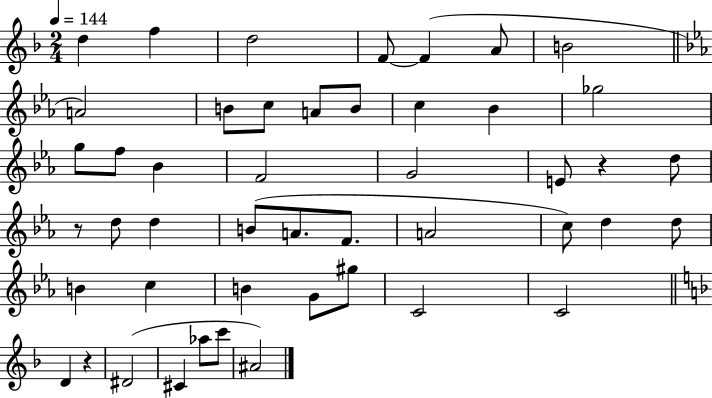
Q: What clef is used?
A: treble